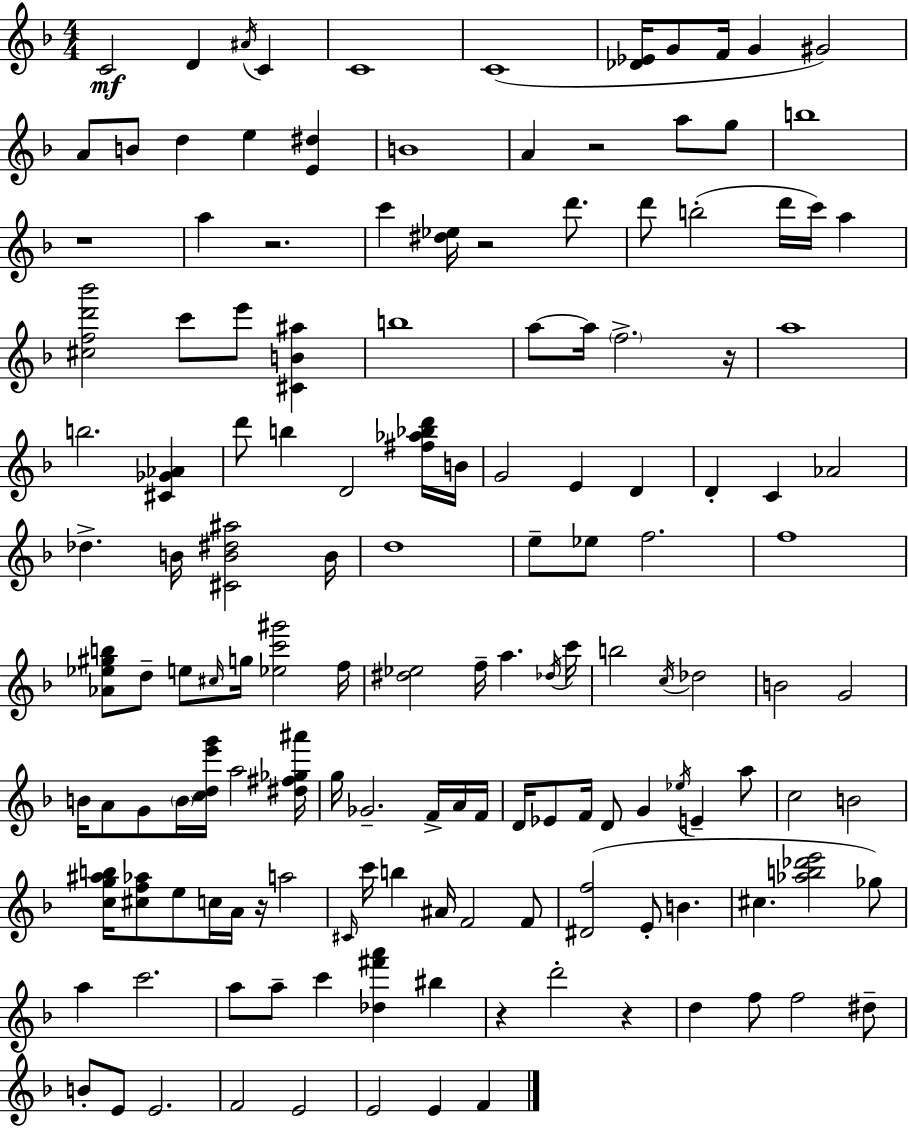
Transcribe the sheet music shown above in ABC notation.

X:1
T:
M:4/4
L:1/8
K:F
!mf!C4 D2 {/^A/2} C2 | C8 | (C8 | [_D_E]/2 G F/2 G2 ^G4) |
A =B d2 e2 [E^d]2 | =B8 | A2 z4 a g | =b8 |
z8 | a2 z6 | c'2 [^d_e]/2 z4 =d'3/2 | d' (.=b4 d'/2 c'/2) a2 |
[^cfd'b']4 =c' e' [^C=B^a]2 | =b8 | a- a/2 !accent!f6 z/2 | a8 |
=b6 [^C_G_A]2 | d' =b2 D4 [^f_a_bd']/2 =B/2 | G4 E2 D2 | .D2 C2 _A4 |
!accent!_d3 =B/2 [^C=B^d^a]4 =B/2 | d8 | !tenuto!e _e f6 | f8 |
[_A_e^g=b] !tenuto!d =e {^c/2} =g/2 [_e=c'^g']4 f/2 | [^d_e]4 !tenuto!f/2 a3 {/_d/2} c'/2 | =b4 {/c/2} _d4 | =B4 G4 |
=B/2 A G =B/2 [cde'g']/2 a4 [^d^f_g^a']/2 | g/2 !tenuto!_G6 !accent!F/2 A/2 F/2 | D/2 _E F/2 D G2 {/_e/2} !tenuto!=E2 a | c4 =B4 |
[cg^a=b]/2 [^cf_a] e =c/2 =A/2 z/2 =a4 | {^C/2} =c'/2 =b2 ^A/2 F4 F | ([^Df]4 .E =B3 | ^c3 [_a=b_d'e']4 _g) |
a2 c'6 | a !tenuto!a c'2 [_d^f'a']2 ^b2 | z2 .d'4 z2 | d2 f f4 !tenuto!^d |
.=B E E6 | F4 E4 | E4 E2 F2 |]